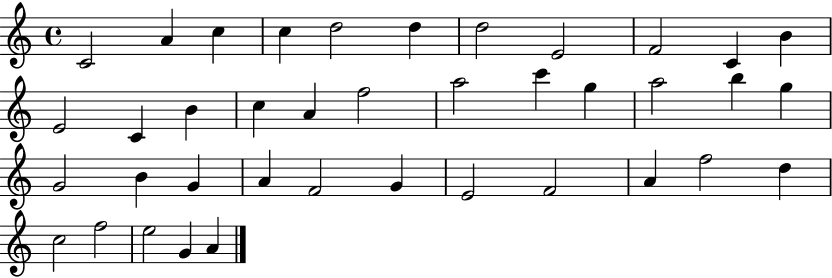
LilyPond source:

{
  \clef treble
  \time 4/4
  \defaultTimeSignature
  \key c \major
  c'2 a'4 c''4 | c''4 d''2 d''4 | d''2 e'2 | f'2 c'4 b'4 | \break e'2 c'4 b'4 | c''4 a'4 f''2 | a''2 c'''4 g''4 | a''2 b''4 g''4 | \break g'2 b'4 g'4 | a'4 f'2 g'4 | e'2 f'2 | a'4 f''2 d''4 | \break c''2 f''2 | e''2 g'4 a'4 | \bar "|."
}